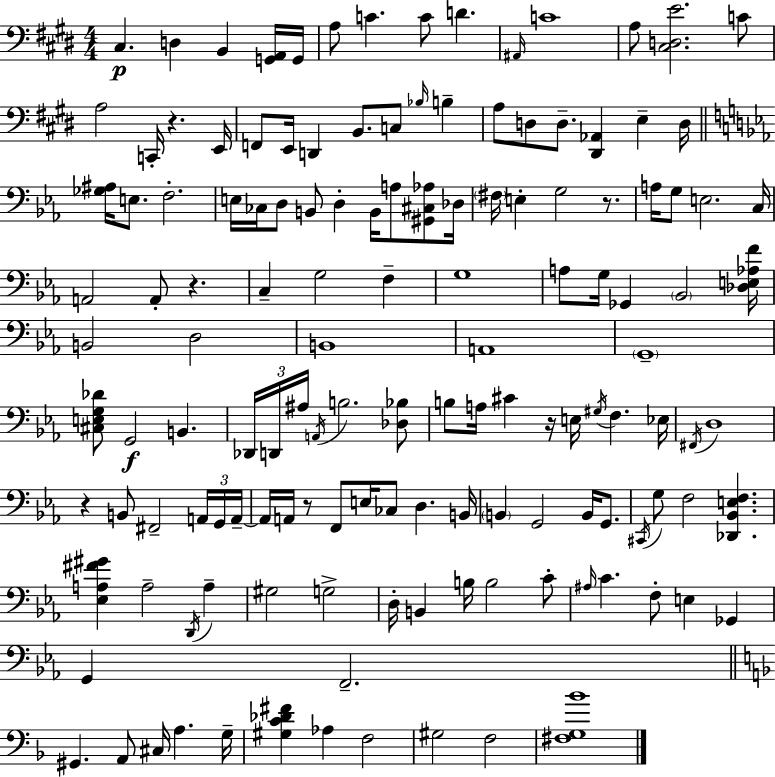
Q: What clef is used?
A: bass